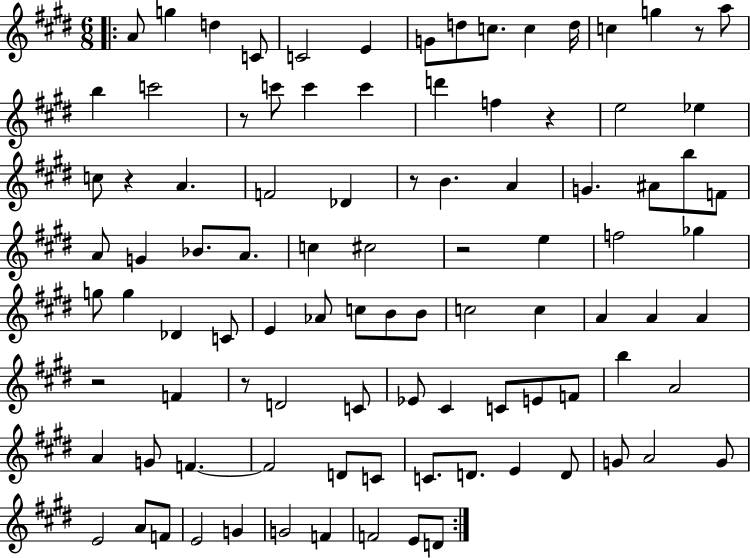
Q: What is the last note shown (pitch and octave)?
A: D4